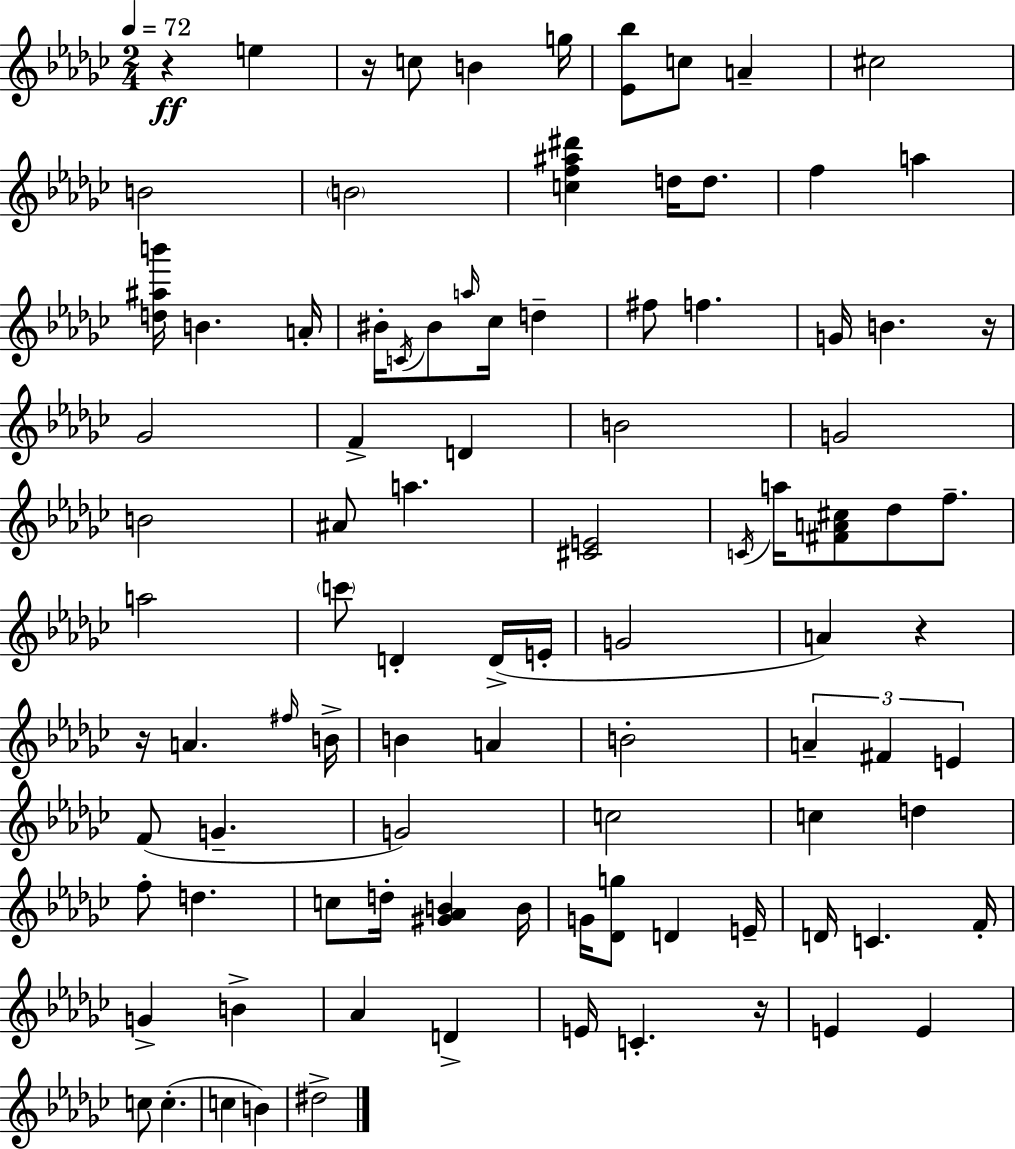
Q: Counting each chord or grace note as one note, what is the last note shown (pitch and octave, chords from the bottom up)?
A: D#5